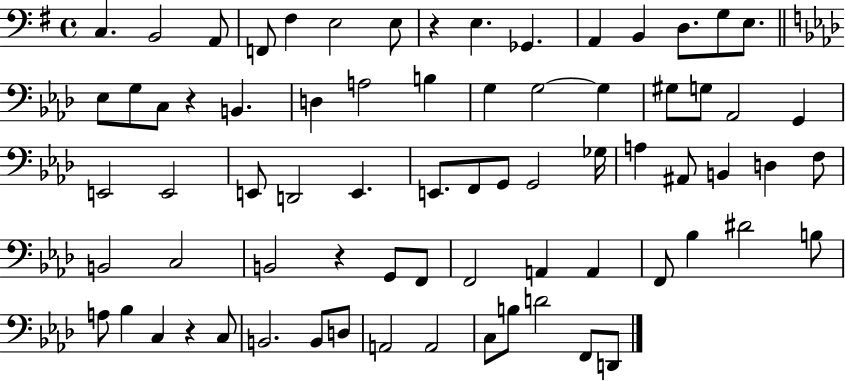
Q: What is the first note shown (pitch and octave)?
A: C3